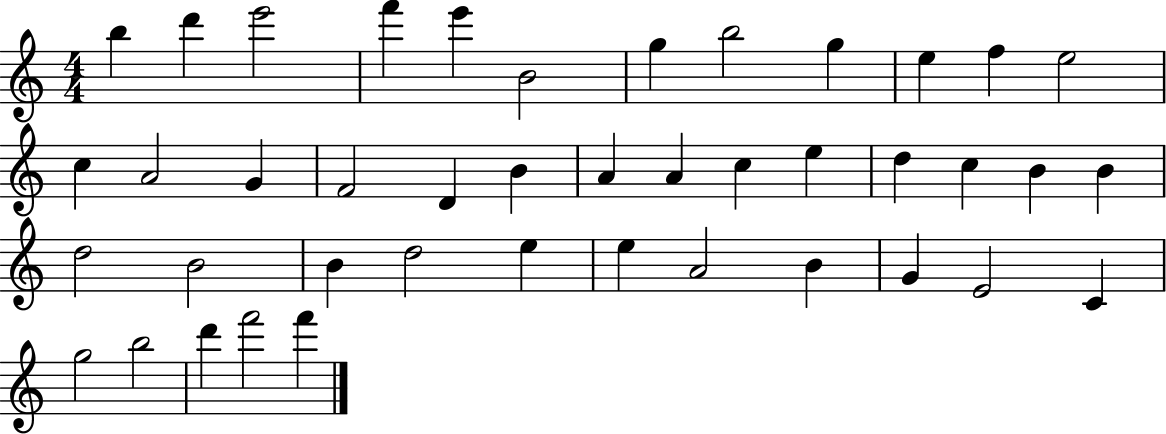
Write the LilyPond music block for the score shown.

{
  \clef treble
  \numericTimeSignature
  \time 4/4
  \key c \major
  b''4 d'''4 e'''2 | f'''4 e'''4 b'2 | g''4 b''2 g''4 | e''4 f''4 e''2 | \break c''4 a'2 g'4 | f'2 d'4 b'4 | a'4 a'4 c''4 e''4 | d''4 c''4 b'4 b'4 | \break d''2 b'2 | b'4 d''2 e''4 | e''4 a'2 b'4 | g'4 e'2 c'4 | \break g''2 b''2 | d'''4 f'''2 f'''4 | \bar "|."
}